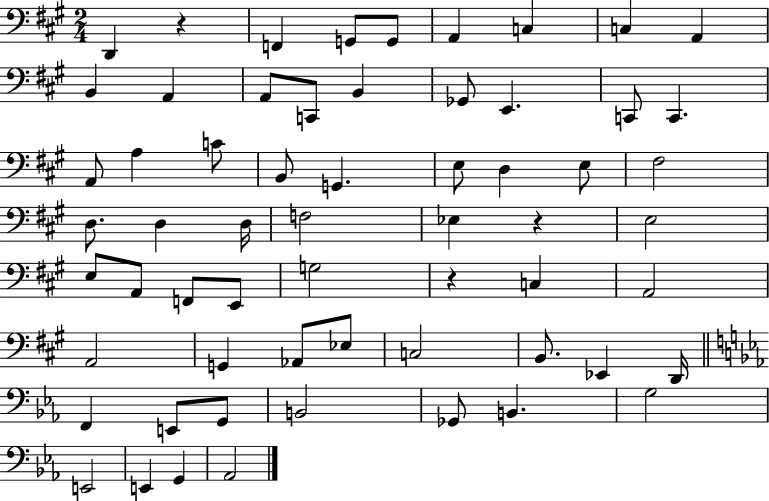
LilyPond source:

{
  \clef bass
  \numericTimeSignature
  \time 2/4
  \key a \major
  d,4 r4 | f,4 g,8 g,8 | a,4 c4 | c4 a,4 | \break b,4 a,4 | a,8 c,8 b,4 | ges,8 e,4. | c,8 c,4. | \break a,8 a4 c'8 | b,8 g,4. | e8 d4 e8 | fis2 | \break d8. d4 d16 | f2 | ees4 r4 | e2 | \break e8 a,8 f,8 e,8 | g2 | r4 c4 | a,2 | \break a,2 | g,4 aes,8 ees8 | c2 | b,8. ees,4 d,16 | \break \bar "||" \break \key c \minor f,4 e,8 g,8 | b,2 | ges,8 b,4. | g2 | \break e,2 | e,4 g,4 | aes,2 | \bar "|."
}